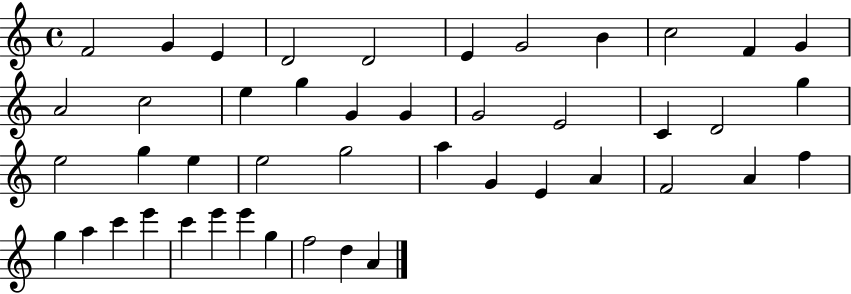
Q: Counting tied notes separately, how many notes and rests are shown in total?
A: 45